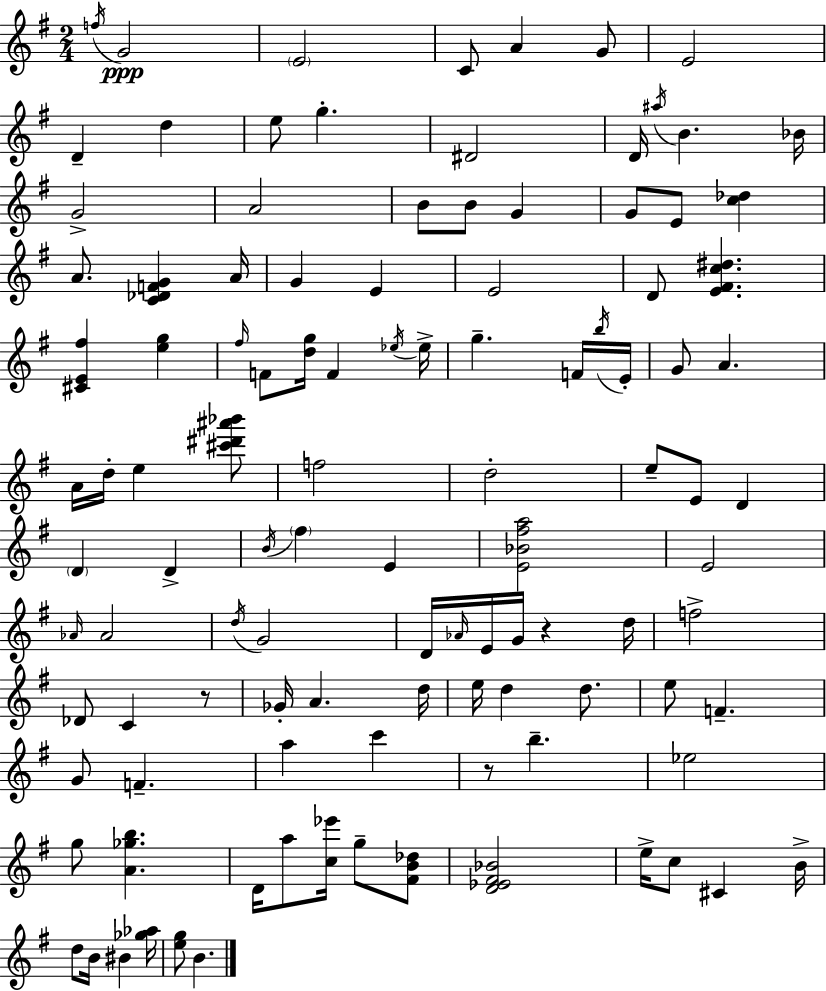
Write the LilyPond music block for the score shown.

{
  \clef treble
  \numericTimeSignature
  \time 2/4
  \key e \minor
  \acciaccatura { f''16 }\ppp g'2 | \parenthesize e'2 | c'8 a'4 g'8 | e'2 | \break d'4-- d''4 | e''8 g''4.-. | dis'2 | d'16 \acciaccatura { ais''16 } b'4. bes'16 | \break g'2-> | a'2 | b'8 b'8 g'4 | g'8 e'8 <c'' des''>4 | \break a'8. <c' des' f' g'>4 a'16 | g'4 e'4 | e'2 | d'8 <e' fis' c'' dis''>4. | \break <cis' e' fis''>4 <e'' g''>4 | \grace { fis''16 } f'8 <d'' g''>16 f'4 \acciaccatura { ees''16 } ees''16-> | g''4.-- f'16 \acciaccatura { b''16 } e'16-. | g'8 a'4. | \break a'16 d''16-. e''4 <cis''' dis''' ais''' bes'''>8 | f''2 | d''2-. | e''8-- e'8 d'4 | \break \parenthesize d'4 d'4-> | \acciaccatura { b'16 } \parenthesize fis''4 e'4 | <e' bes' fis'' a''>2 | e'2 | \break \grace { aes'16 } aes'2 | \acciaccatura { d''16 } g'2 | d'16 \grace { aes'16 } e'16 g'16 r4 d''16 | f''2-> | \break des'8 c'4 r8 | ges'16-. a'4. d''16 | e''16 d''4 d''8. | e''8 f'4.-- | \break g'8 f'4.-- | a''4 c'''4 | r8 b''4.-- | ees''2 | \break g''8 <a' ges'' b''>4. | d'16 a''8 <c'' ees'''>16 g''8-- <fis' b' des''>8 | <d' ees' fis' bes'>2 | e''16-> c''8 cis'4 b'16-> | \break d''8 b'16 bis'4 <ges'' aes''>16 | <e'' g''>8 b'4. | \bar "|."
}